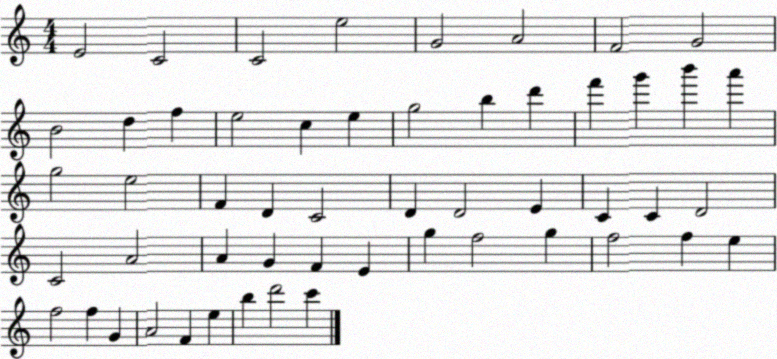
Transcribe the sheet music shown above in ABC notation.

X:1
T:
M:4/4
L:1/8
K:C
E4 C4 | C4 e4 | G4 A4 | F4 G4 |
B4 d2 f2 | e4 c2 e2 | g4 b2 d'2 | f'2 g'2 b'2 a'2 |
g4 e4 | F2 D2 C4 | D2 D4 E2 | C2 C2 D4 |
C4 A4 | A2 G2 F2 E2 | g2 f4 g2 | f4 f2 e2 |
f4 f2 G2 | A4 F2 e2 | b2 d'4 c'2 |]